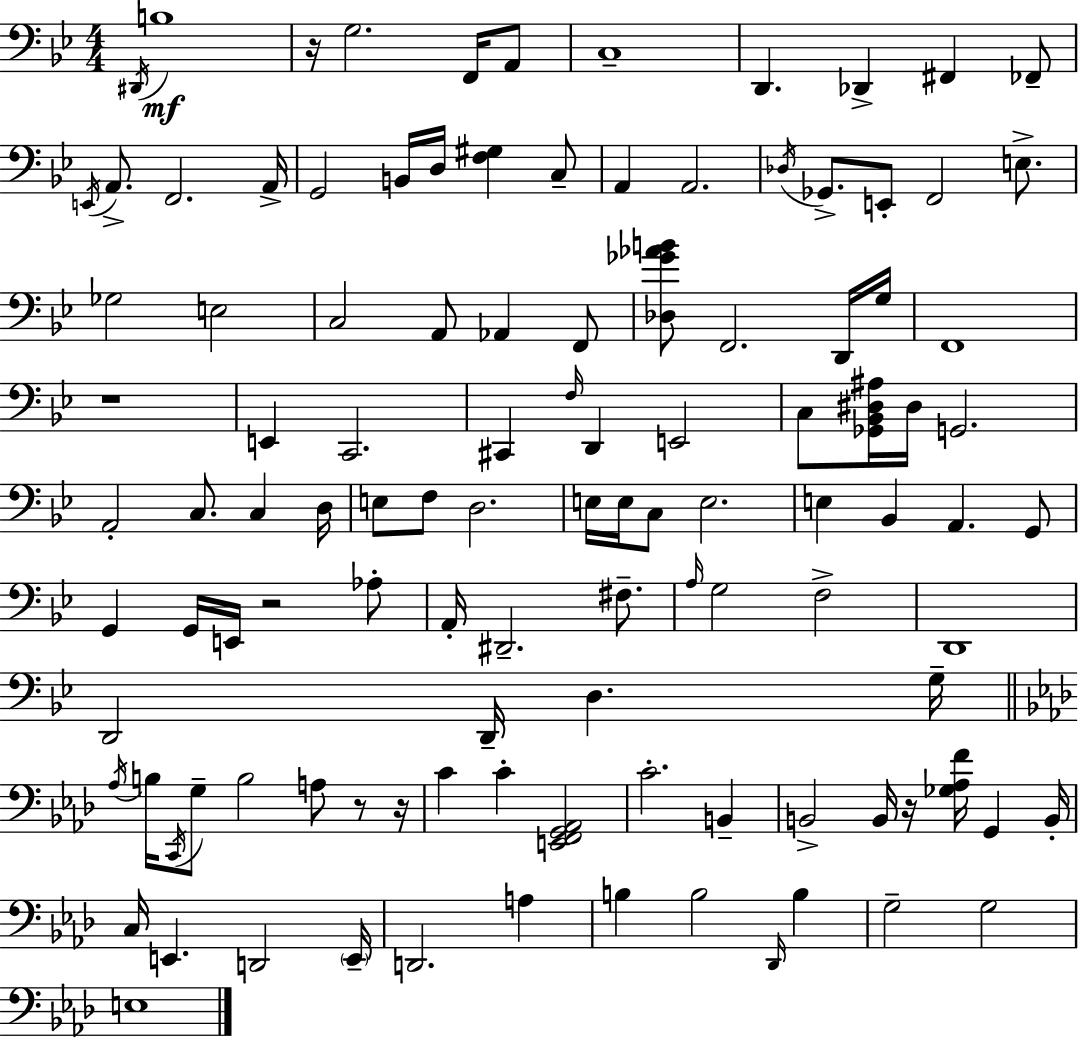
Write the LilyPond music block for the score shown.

{
  \clef bass
  \numericTimeSignature
  \time 4/4
  \key bes \major
  \acciaccatura { dis,16 }\mf b1 | r16 g2. f,16 a,8 | c1-- | d,4. des,4-> fis,4 fes,8-- | \break \acciaccatura { e,16 } a,8.-> f,2. a,16-> | g,2 b,16 d16 <f gis>4 c8-- | a,4 a,2. | \acciaccatura { des16 } ges,8.-> e,8-. f,2 e8.-> | \break ges2 e2 | c2 a,8 aes,4 f,8 | <des ges' aes' b'>8 f,2. d,16 g16 | f,1 | \break r1 | e,4 c,2. | cis,4 \grace { f16 } d,4 e,2 | c8 <ges, bes, dis ais>16 dis16 g,2. | \break a,2-. c8. c4 d16 | e8 f8 d2. | e16 e16 c8 e2. | e4 bes,4 a,4. g,8 | \break g,4 g,16 e,16 r2 aes8-. | a,16-. dis,2.-- fis8.-- | \grace { a16 } g2 f2-> | d,1 | \break d,2 d,16-- d4. g16-- | \bar "||" \break \key f \minor \acciaccatura { aes16 } b16 \acciaccatura { c,16 } g8-- b2 a8 r8 r16 | c'4 c'4-. <e, f, g, aes,>2 | c'2.-. b,4-- | b,2-> b,16 r16 <ges aes f'>16 g,4 b,16-. | \break c16 e,4. d,2 \parenthesize e,16-- | d,2. a4 | b4 b2 \grace { des,16 } b4 | g2-- g2 | \break e1 | \bar "|."
}